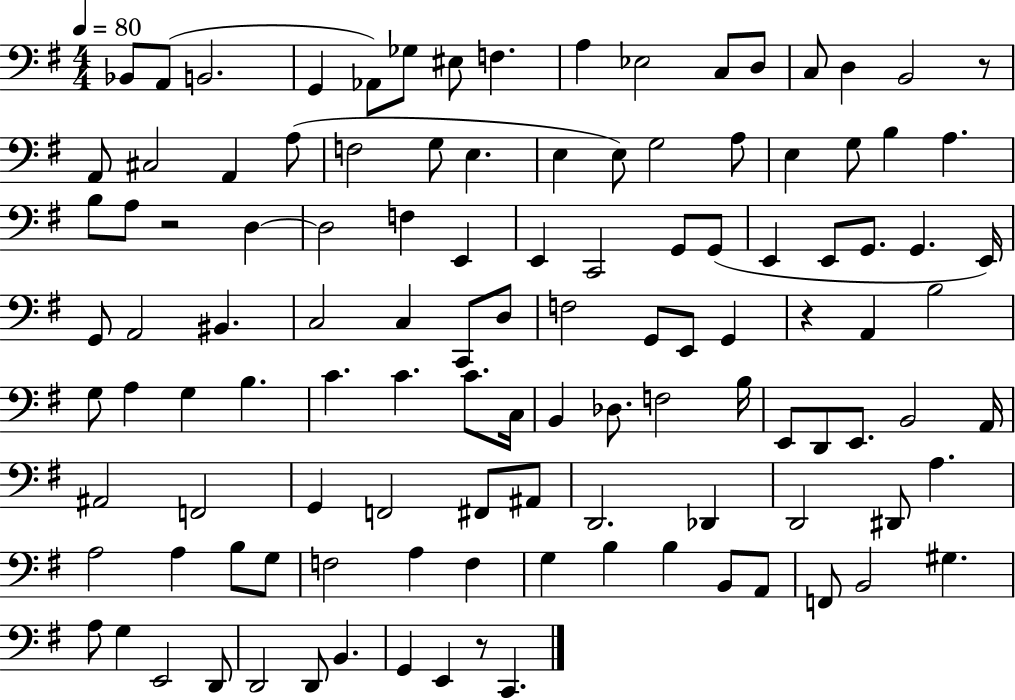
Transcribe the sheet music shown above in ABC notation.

X:1
T:
M:4/4
L:1/8
Q:1/4=80
K:G clef=bass
_B,, (A,, =B,,6 | G,,2 _A,,) _G, ^E, =F,3 | A,2 _E,4 C, D, | C, D,2 B,,4 z |
A,, ^C,4 A,,2 (A, | =F,4 G, E,3 | E,2 E,) G,4 A, | E,2 G, B,2 A,3 |
B, A, z4 D,2- | D,4 =F,2 E,,2 | E,,2 C,,4 G,, (G,, | E,,2 E,, G,,3/2 G,,3 E,,/2) |
G,, A,,4 ^B,,3 | C,4 C,2 C,, D, | =F,4 G,, E,, G,,2 | z2 A,,2 B,4 |
G, A,2 G,2 B,3 | C3 C3 C3/2 C,/2 | B,,2 _D,3/2 =F,4 B,/2 | E,, D,, E,,3/2 B,,4 A,,/2 |
^A,,4 =F,,4 | G,,2 =F,,4 ^F,, ^A,, | D,,6 _D,,2 | D,,4 ^D,, A,3 |
A,4 A,2 B, G, | =F,4 A,2 =F,2 | G,2 B,2 B,2 B,, A,, | =F,, B,,4 ^G,3 |
A, G,2 E,,4 D,, | D,,4 D,, B,,3 | G,,2 E,,2 z C,,3 |]